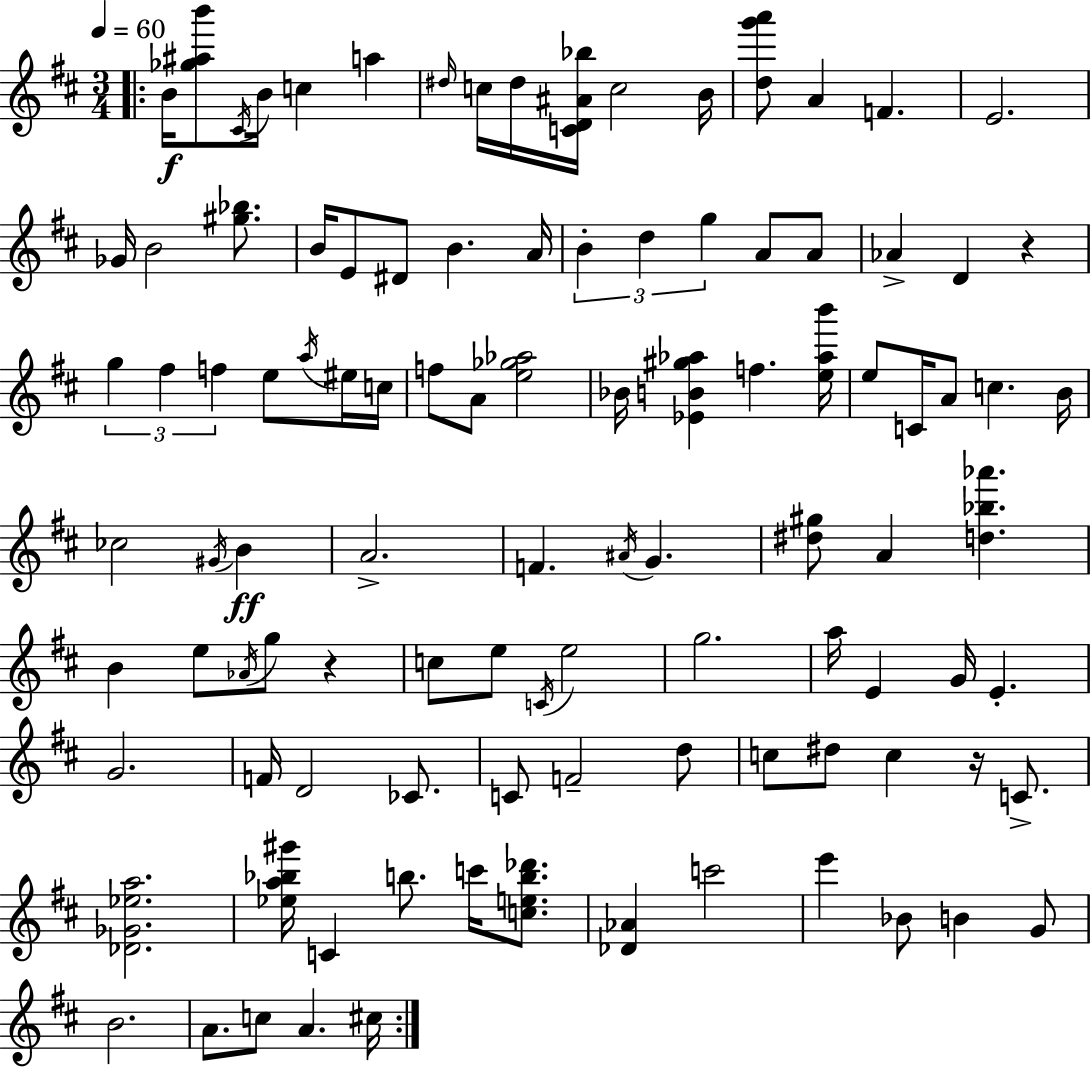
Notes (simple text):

B4/s [Gb5,A#5,B6]/e {C#4/s} B4/s C5/q A5/q {D#5/s} C5/s D#5/s [C4,D4,A#4,Bb5]/s C5/h B4/s [D5,G6,A6]/e A4/q F4/q. E4/h. Gb4/s B4/h [G#5,Bb5]/e. B4/s E4/e D#4/e B4/q. A4/s 3(B4/q D5/q G5/q) A4/e A4/e Ab4/q D4/q R/q 3(G5/q F#5/q F5/q) E5/e {A5/s} E#5/s C5/s F5/e A4/e [E5,Gb5,Ab5]/h Bb4/s [Eb4,B4,G#5,Ab5]/q F5/q. [E5,Ab5,B6]/s E5/e C4/s A4/e C5/q. B4/s Cb5/h {G#4/s} B4/q A4/h. F4/q. {A#4/s} G4/q. [D#5,G#5]/e A4/q [D5,Bb5,Ab6]/q. B4/q E5/e {Ab4/s} G5/e R/q C5/e E5/e {C4/s} E5/h G5/h. A5/s E4/q G4/s E4/q. G4/h. F4/s D4/h Cb4/e. C4/e F4/h D5/e C5/e D#5/e C5/q R/s C4/e. [Db4,Gb4,Eb5,A5]/h. [Eb5,A5,Bb5,G#6]/s C4/q B5/e. C6/s [C5,E5,B5,Db6]/e. [Db4,Ab4]/q C6/h E6/q Bb4/e B4/q G4/e B4/h. A4/e. C5/e A4/q. C#5/s